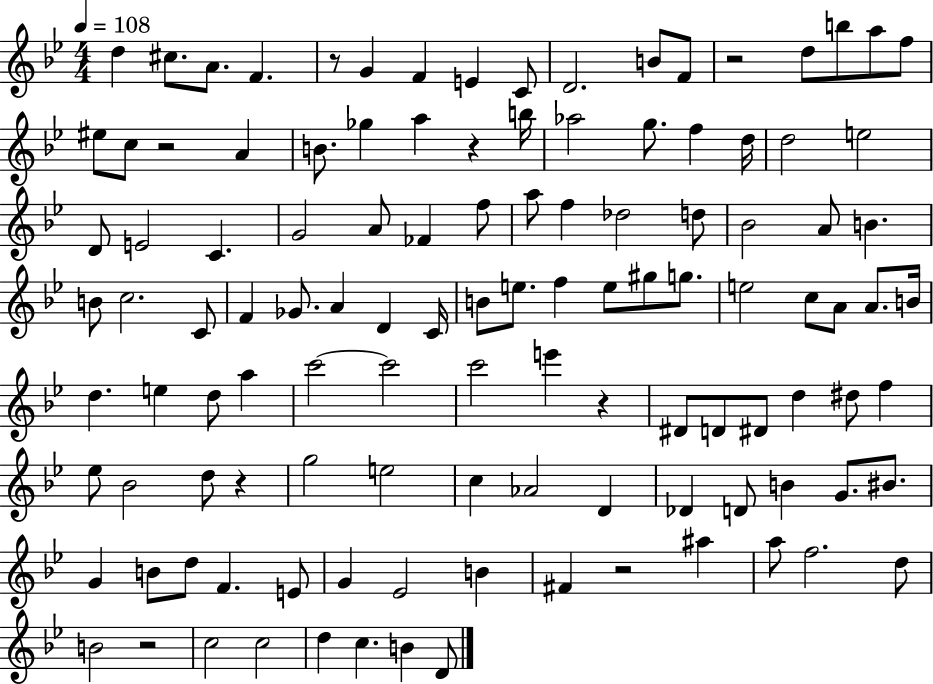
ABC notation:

X:1
T:
M:4/4
L:1/8
Q:1/4=108
K:Bb
d2 ^c3/2 A3/2 F3 | z G2 F2 =E2 C | D6 =B F | z4 d =b a f |
^e c z4 A2 | =B3/2 _g2 a2 z2 =b/2 | _a4 g3/2 f2 d/2 | d4 =e4 |
D =E4 C3 | G4 A _F2 =f | a f2 _d4 =d | B4 A =B3 |
=B c6 C | F2 _G3/2 A2 D2 C/2 | =B =e3/2 f2 =e ^g =g3/2 | =e4 c A A3/2 =B/2 |
d3 =e2 d a2 | c'4- c'4 | c'4 =e'2 z2 | ^D =D ^D =d2 ^d f2 |
e B4 d z2 | g4 =e4 | c2 _A4 D2 | _D2 =D =B2 G3/2 ^B3/2 |
G2 =B d F3 =E | G2 E4 =B2 | ^F2 z4 ^a2 | a f6 d |
=B4 z4 | c4 c4 | d2 c3 =B2 D |]